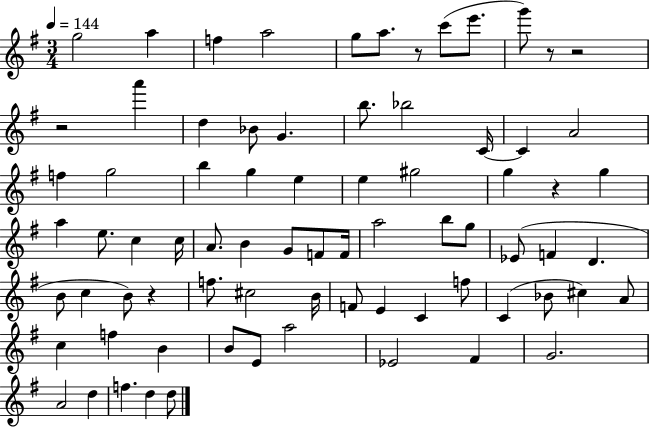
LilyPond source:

{
  \clef treble
  \numericTimeSignature
  \time 3/4
  \key g \major
  \tempo 4 = 144
  g''2 a''4 | f''4 a''2 | g''8 a''8. r8 c'''8( e'''8. | g'''8) r8 r2 | \break r2 a'''4 | d''4 bes'8 g'4. | b''8. bes''2 c'16~ | c'4 a'2 | \break f''4 g''2 | b''4 g''4 e''4 | e''4 gis''2 | g''4 r4 g''4 | \break a''4 e''8. c''4 c''16 | a'8. b'4 g'8 f'8 f'16 | a''2 b''8 g''8 | ees'8( f'4 d'4. | \break b'8 c''4 b'8) r4 | f''8. cis''2 b'16 | f'8 e'4 c'4 f''8 | c'4( bes'8 cis''4) a'8 | \break c''4 f''4 b'4 | b'8 e'8 a''2 | ees'2 fis'4 | g'2. | \break a'2 d''4 | f''4. d''4 d''8 | \bar "|."
}